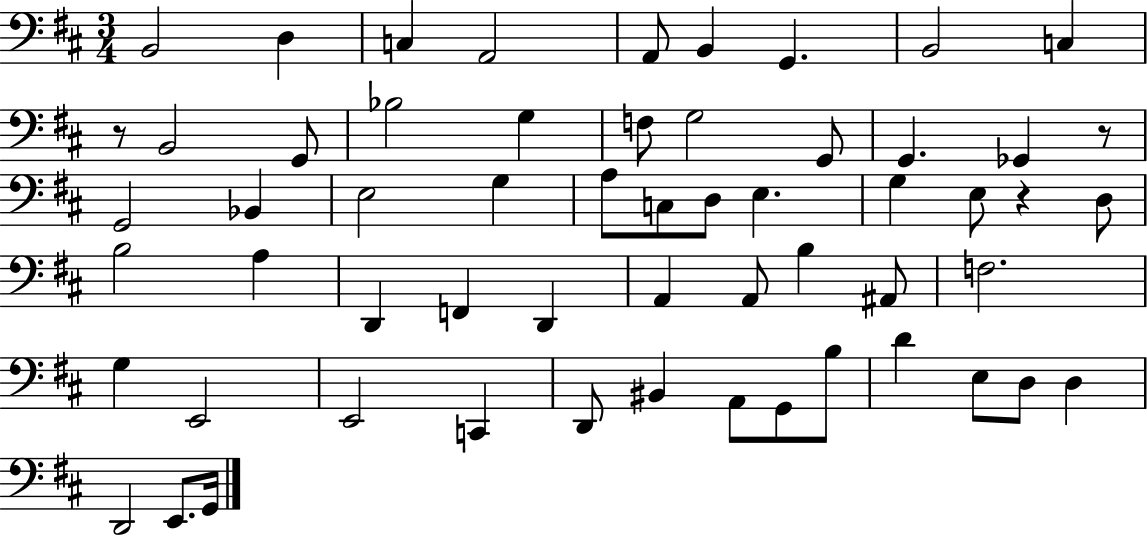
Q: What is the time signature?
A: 3/4